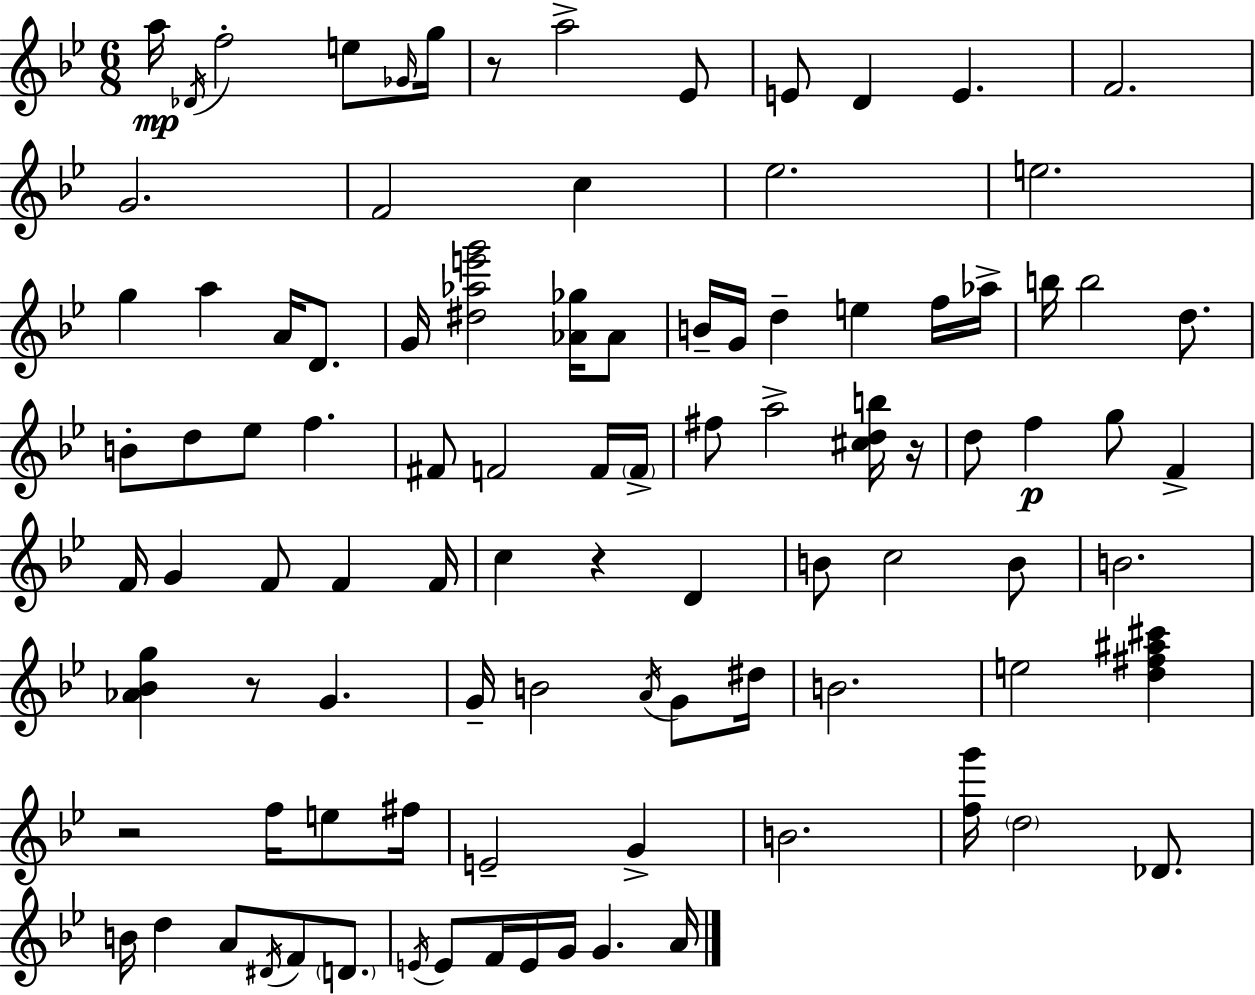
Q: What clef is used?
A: treble